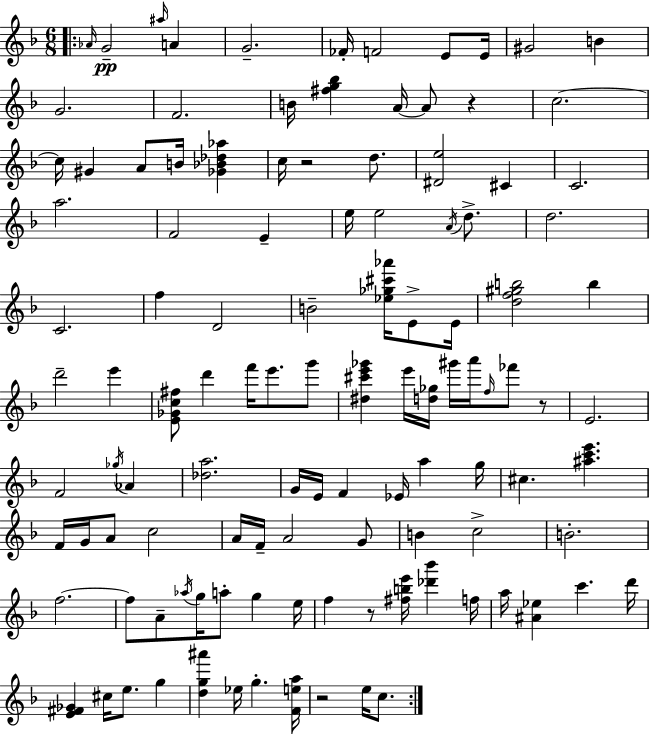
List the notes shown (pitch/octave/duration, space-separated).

{Ab4/s} G4/h {A#5/s} A4/q G4/h. Fb4/s F4/h E4/e E4/s G#4/h B4/q G4/h. F4/h. B4/s [F#5,G5,Bb5]/q A4/s A4/e R/q C5/h. C5/s G#4/q A4/e B4/s [Gb4,Bb4,Db5,Ab5]/q C5/s R/h D5/e. [D#4,E5]/h C#4/q C4/h. A5/h. F4/h E4/q E5/s E5/h {A4/s} D5/e. D5/h. C4/h. F5/q D4/h B4/h [Eb5,Gb5,C#6,Ab6]/s E4/e E4/s [D5,F5,G#5,B5]/h B5/q D6/h E6/q [E4,Gb4,C5,F#5]/e D6/q F6/s E6/e. G6/e [D#5,C#6,E6,Gb6]/q E6/s [D5,Gb5]/s G#6/s A6/s {F5/s} Fb6/e R/e E4/h. F4/h {Gb5/s} Ab4/q [Db5,A5]/h. G4/s E4/s F4/q Eb4/s A5/q G5/s C#5/q. [A#5,C6,E6]/q. F4/s G4/s A4/e C5/h A4/s F4/s A4/h G4/e B4/q C5/h B4/h. F5/h. F5/e A4/e {Ab5/s} G5/s A5/e G5/q E5/s F5/q R/e [F#5,B5,E6]/s [Db6,Bb6]/q F5/s A5/s [A#4,Eb5]/q C6/q. D6/s [E4,F#4,Gb4]/q C#5/s E5/e. G5/q [D5,G5,A#6]/q Eb5/s G5/q. [F4,E5,A5]/s R/h E5/s C5/e.